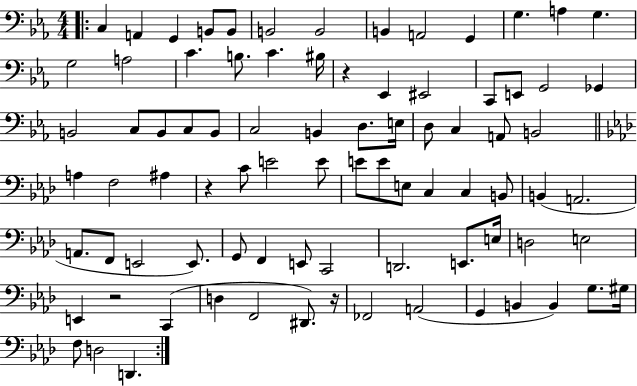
{
  \clef bass
  \numericTimeSignature
  \time 4/4
  \key ees \major
  \repeat volta 2 { \bar ".|:" c4 a,4 g,4 b,8 b,8 | b,2 b,2 | b,4 a,2 g,4 | g4. a4 g4. | \break g2 a2 | c'4. b8. c'4. bis16 | r4 ees,4 eis,2 | c,8 e,8 g,2 ges,4 | \break b,2 c8 b,8 c8 b,8 | c2 b,4 d8. e16 | d8 c4 a,8 b,2 | \bar "||" \break \key aes \major a4 f2 ais4 | r4 c'8 e'2 e'8 | e'8 e'8 e8 c4 c4 b,8 | b,4( a,2. | \break a,8. f,8 e,2 e,8.) | g,8 f,4 e,8 c,2 | d,2. e,8. e16 | d2 e2 | \break e,4 r2 c,4( | d4 f,2 dis,8.) r16 | fes,2 a,2( | g,4 b,4 b,4) g8. gis16 | \break f8 d2 d,4. | }
}